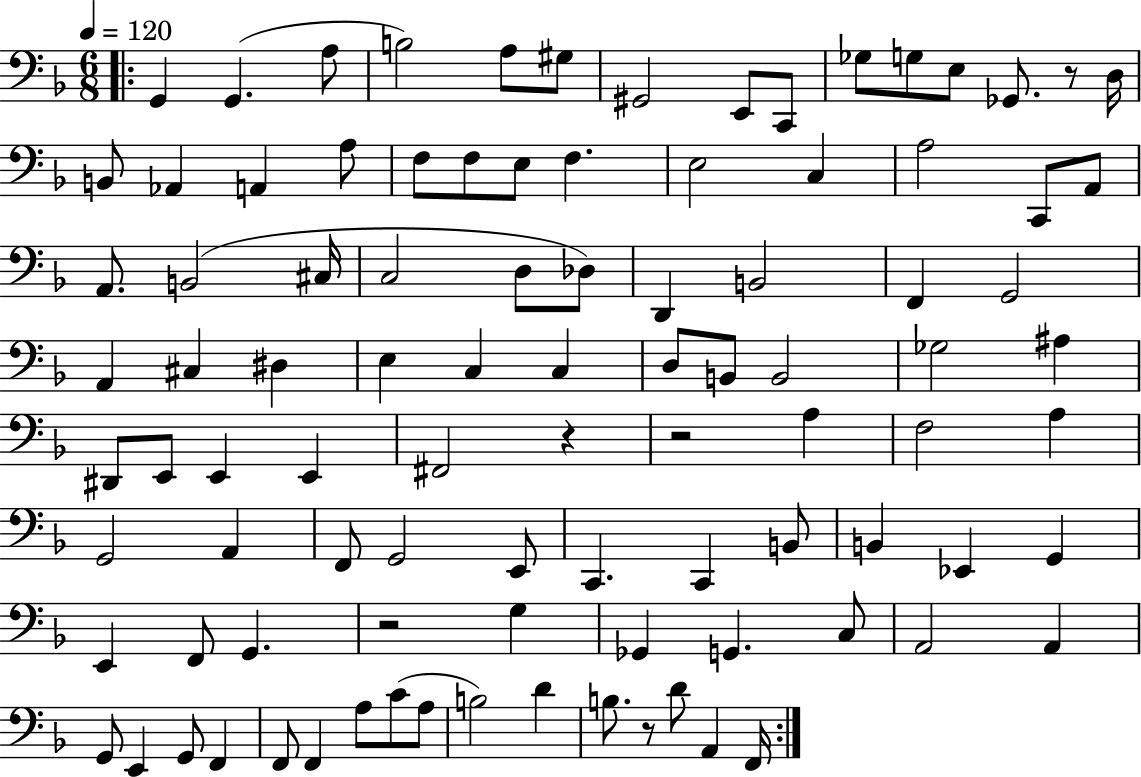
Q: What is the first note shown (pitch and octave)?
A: G2